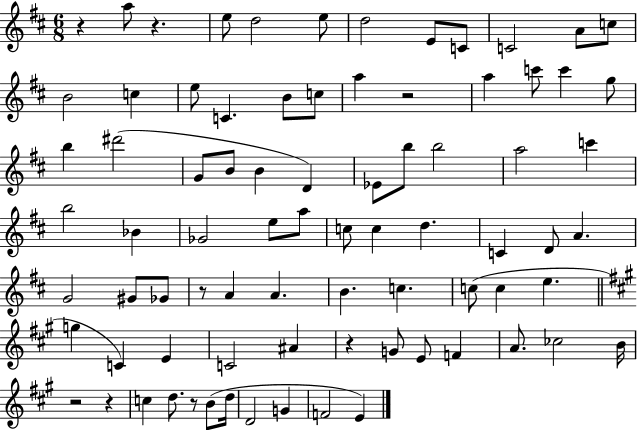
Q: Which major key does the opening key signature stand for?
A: D major